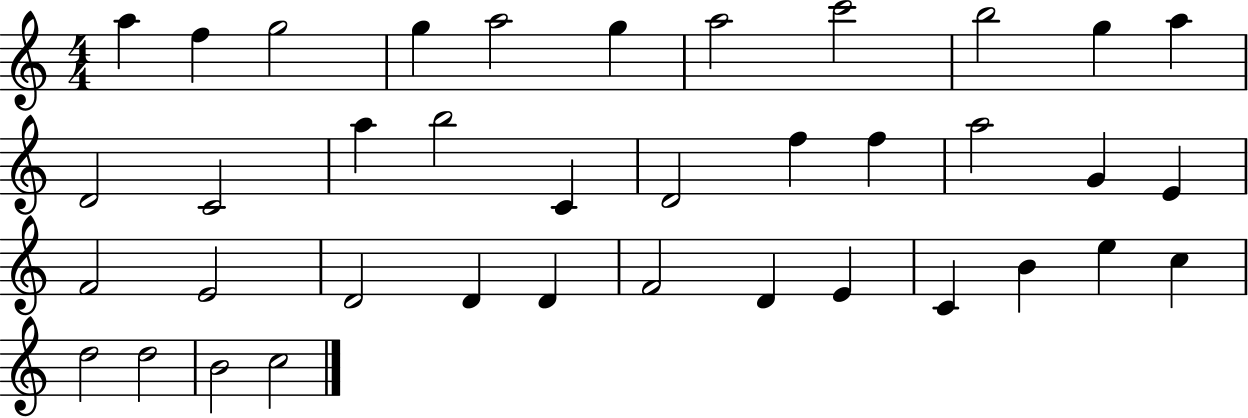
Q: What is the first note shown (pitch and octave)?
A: A5